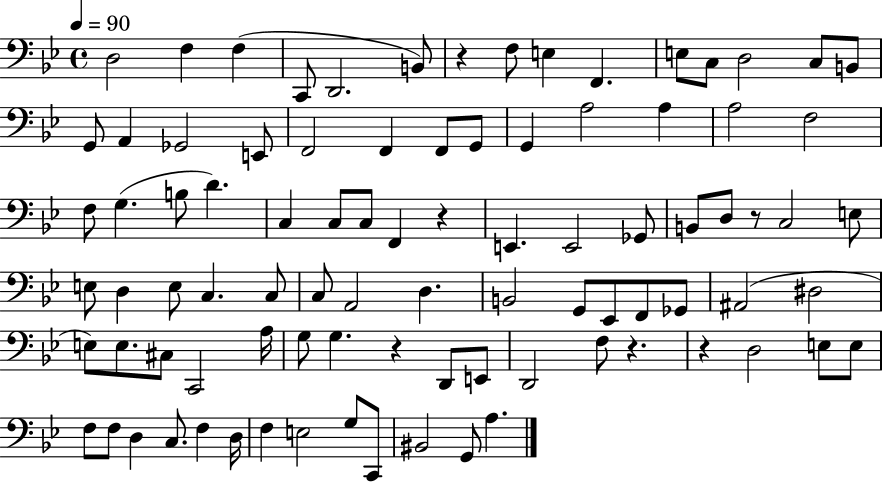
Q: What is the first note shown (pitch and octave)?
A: D3